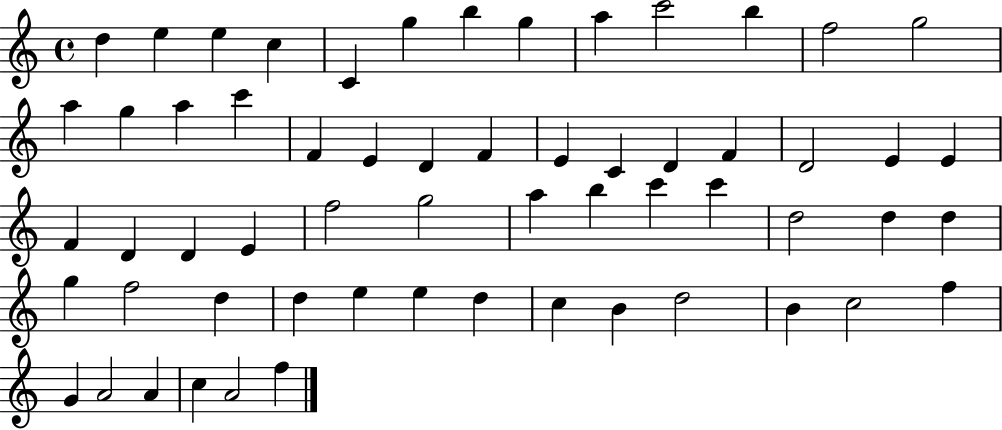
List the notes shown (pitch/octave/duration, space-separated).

D5/q E5/q E5/q C5/q C4/q G5/q B5/q G5/q A5/q C6/h B5/q F5/h G5/h A5/q G5/q A5/q C6/q F4/q E4/q D4/q F4/q E4/q C4/q D4/q F4/q D4/h E4/q E4/q F4/q D4/q D4/q E4/q F5/h G5/h A5/q B5/q C6/q C6/q D5/h D5/q D5/q G5/q F5/h D5/q D5/q E5/q E5/q D5/q C5/q B4/q D5/h B4/q C5/h F5/q G4/q A4/h A4/q C5/q A4/h F5/q